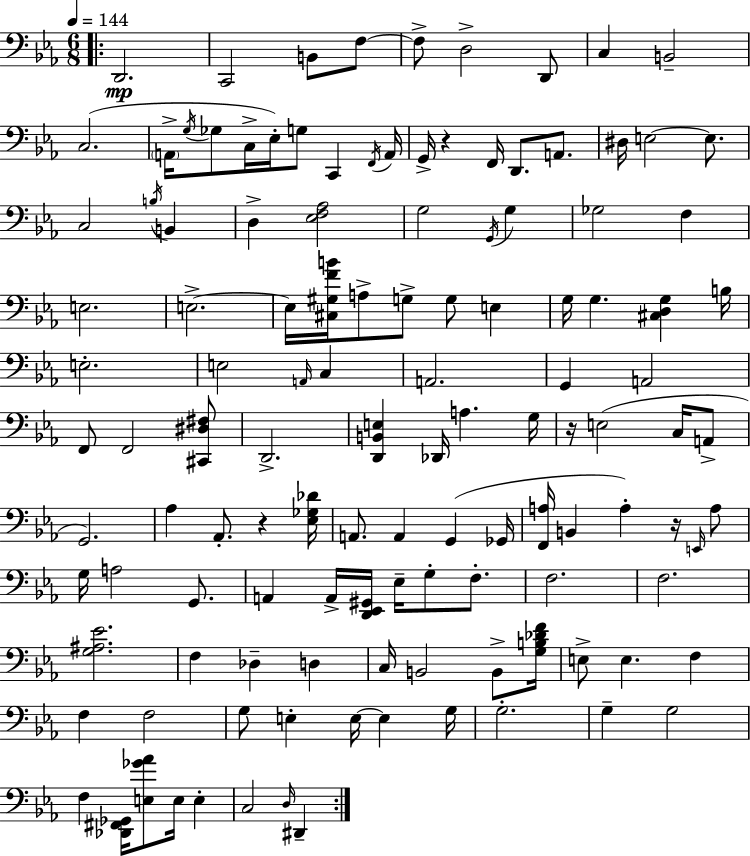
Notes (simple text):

D2/h. C2/h B2/e F3/e F3/e D3/h D2/e C3/q B2/h C3/h. A2/s {G3/s} Gb3/e C3/s Eb3/s G3/e C2/q {F2/s} A2/s G2/s R/q F2/s D2/e. A2/e. D#3/s E3/h E3/e. C3/h {B3/s} B2/q D3/q [Eb3,F3,Ab3]/h G3/h {G2/s} G3/q Gb3/h F3/q E3/h. E3/h. E3/s [C#3,G#3,F4,B4]/s A3/e G3/e G3/e E3/q G3/s G3/q. [C#3,D3,G3]/q B3/s E3/h. E3/h {A2/s} C3/q A2/h. G2/q A2/h F2/e F2/h [C#2,D#3,F#3]/e D2/h. [D2,B2,E3]/q Db2/s A3/q. G3/s R/s E3/h C3/s A2/e G2/h. Ab3/q Ab2/e. R/q [Eb3,Gb3,Db4]/s A2/e. A2/q G2/q Gb2/s [F2,A3]/s B2/q A3/q R/s {E2/s} A3/e G3/s A3/h G2/e. A2/q A2/s [D2,Eb2,G#2]/s Eb3/s G3/e F3/e. F3/h. F3/h. [G3,A#3,Eb4]/h. F3/q Db3/q D3/q C3/s B2/h B2/e [G3,B3,Db4,F4]/s E3/e E3/q. F3/q F3/q F3/h G3/e E3/q E3/s E3/q G3/s G3/h. G3/q G3/h F3/q [Db2,F#2,Gb2]/s [E3,Gb4,Ab4]/e E3/s E3/q C3/h {D3/s} D#2/q